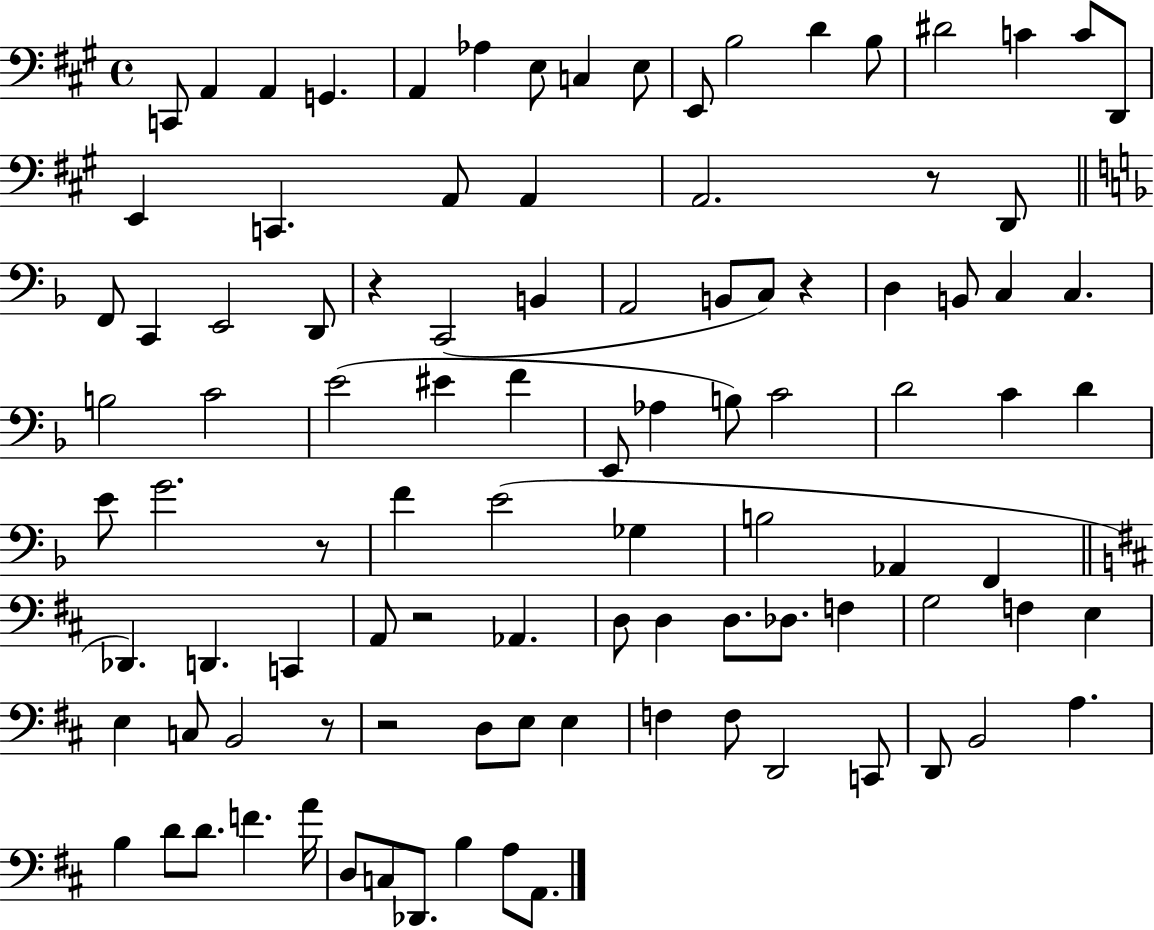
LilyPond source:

{
  \clef bass
  \time 4/4
  \defaultTimeSignature
  \key a \major
  c,8 a,4 a,4 g,4. | a,4 aes4 e8 c4 e8 | e,8 b2 d'4 b8 | dis'2 c'4 c'8 d,8 | \break e,4 c,4. a,8 a,4 | a,2. r8 d,8 | \bar "||" \break \key d \minor f,8 c,4 e,2 d,8 | r4 c,2( b,4 | a,2 b,8 c8) r4 | d4 b,8 c4 c4. | \break b2 c'2 | e'2( eis'4 f'4 | e,8 aes4 b8) c'2 | d'2 c'4 d'4 | \break e'8 g'2. r8 | f'4 e'2( ges4 | b2 aes,4 f,4 | \bar "||" \break \key b \minor des,4.) d,4. c,4 | a,8 r2 aes,4. | d8 d4 d8. des8. f4 | g2 f4 e4 | \break e4 c8 b,2 r8 | r2 d8 e8 e4 | f4 f8 d,2 c,8 | d,8 b,2 a4. | \break b4 d'8 d'8. f'4. a'16 | d8 c8 des,8. b4 a8 a,8. | \bar "|."
}